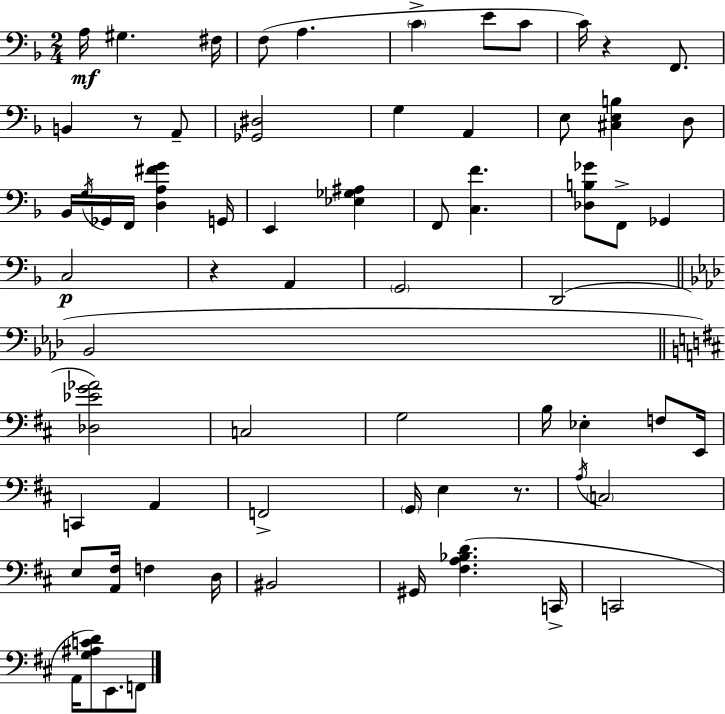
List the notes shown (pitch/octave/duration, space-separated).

A3/s G#3/q. F#3/s F3/e A3/q. C4/q E4/e C4/e C4/s R/q F2/e. B2/q R/e A2/e [Gb2,D#3]/h G3/q A2/q E3/e [C#3,E3,B3]/q D3/e Bb2/s {G3/s} Gb2/s F2/s [D3,A3,F#4,G4]/q G2/s E2/q [Eb3,Gb3,A#3]/q F2/e [C3,F4]/q. [Db3,B3,Gb4]/e F2/e Gb2/q C3/h R/q A2/q G2/h D2/h Bb2/h [Db3,Eb4,G4,Ab4]/h C3/h G3/h B3/s Eb3/q F3/e E2/s C2/q A2/q F2/h G2/s E3/q R/e. {A3/s} C3/h E3/e [A2,F#3]/s F3/q D3/s B#2/h G#2/s [F#3,A3,Bb3,D4]/q. C2/s C2/h A2/s [G3,A#3,C4,D4]/e E2/e. F2/e